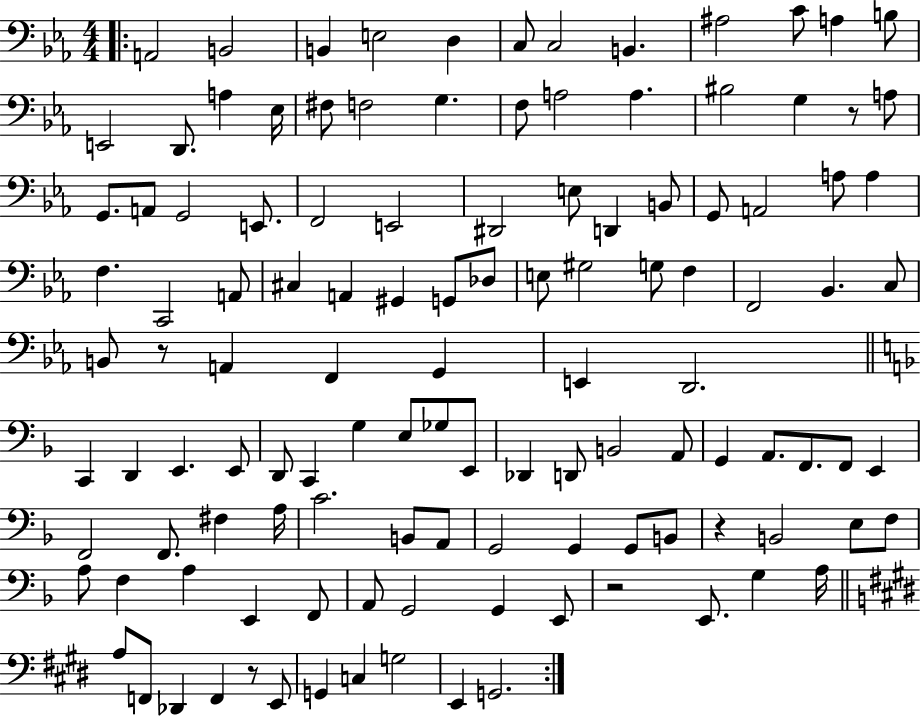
X:1
T:
M:4/4
L:1/8
K:Eb clef=bass
|: =A,,4 =B,,4 | =B,,2 =E,4 D,2 | C, C,4 =B,,3 | ^A,4 C =A,2 =B, |
=E,,4 D,,3/2 =A,2 _E,/2 | ^F, =F,4 G,3 | F, =A,4 =A,3 | ^B,4 G,2 z =A, |
G,,3/2 =A,, G,,4 =E,,3/2 | F,,4 =E,,4 | ^D,,4 =E, =D,,2 =B,, | G,, =A,,4 =A, =A,2 |
F,3 C,,4 =A,, | ^C,2 =A,,2 ^G,,2 =G,, _D, | =E, ^G,4 =G, F,2 | F,,4 B,,3 C, |
=B,, z =A,,2 F,,2 G,,2 | =E,,2 D,,6 ||
K:F clef=bass
C,,2 D,,2 E,,3 E,, | D,, C,,2 G,2 E, _G, E,, | _D,,2 =D,, =B,,4 A,, | G,,2 A,,3/2 F,,3/2 F,, E,,2 |
F,,4 F,,3/2 ^F,2 A,/2 | C6 =B,, A,, | G,,4 G,,2 G,, =B,, | z2 =B,,4 E, F, |
A, F,2 A,2 E,,2 F,, | A,, G,,4 G,,2 E,, | z4 E,,3/2 G,2 A,/2 ||
K:E clef=bass
A, =F,, _D,,2 =F,,2 z E,, | =G,,2 =C,2 =G,4 | E,,2 =G,,6 :|